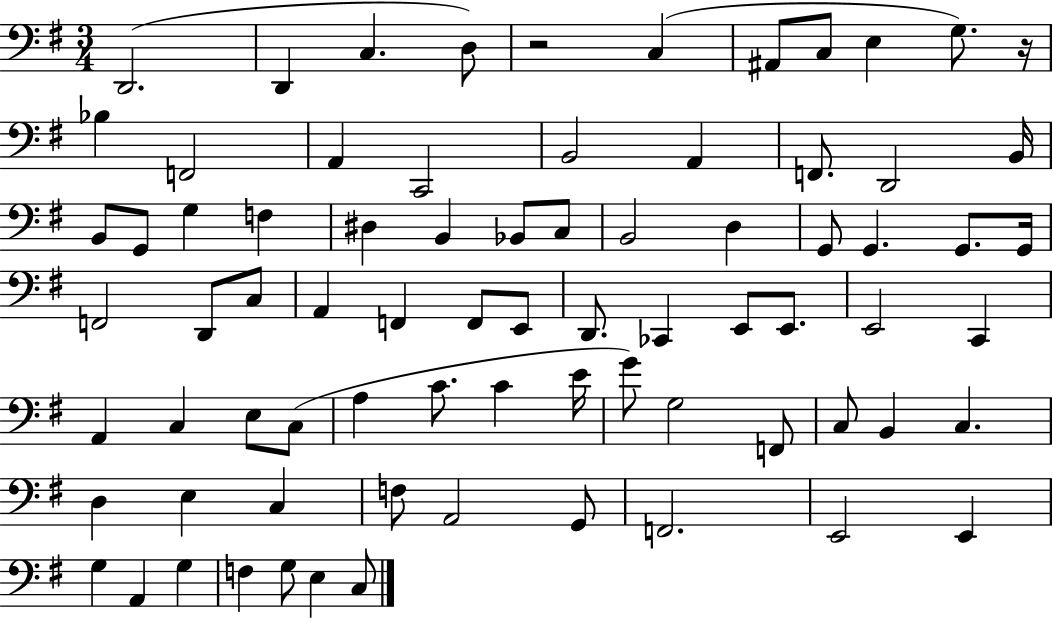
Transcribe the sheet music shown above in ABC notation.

X:1
T:
M:3/4
L:1/8
K:G clef=bass
(D,,6 | D,,2 C,3 D,) | z4 (C,2 | ^A,, C, E,2 G,3/2) z/2 |
_B,2 =F,,4 | A,,2 C,,4 | B,,4 A,,2 | =F,,3/2 D,,4 B,,/2 |
B,, G,, G,2 =F,2 | ^D,2 B,,2 _B,, C, | B,,4 D,2 | G,, G,,3 G,,3/2 G,,/2 |
=F,,4 D,, C, | A,,2 =F,,2 =F,, E,, | D,,3/2 _C,,2 E,, E,,3/2 | E,,4 C,,2 |
A,,2 C,2 E, (C, | A,2 C3/2 C2 E/2 | G) G,4 =F,, | C, B,,2 C,3 |
D,2 E,2 C,2 | =F, A,,4 G,, | =F,,6 | E,,4 E,,2 |
G,2 A,,2 G,2 | =F,2 G, E,2 C, |]